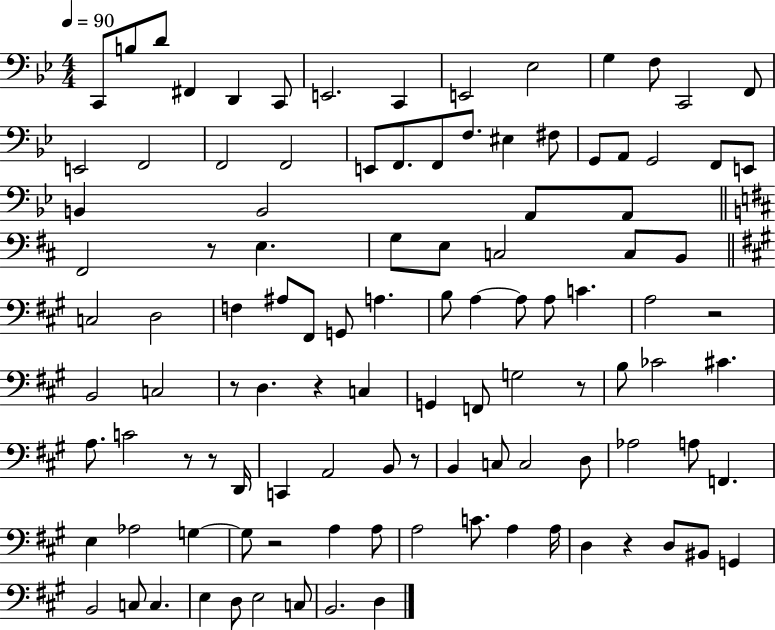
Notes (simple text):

C2/e B3/e D4/e F#2/q D2/q C2/e E2/h. C2/q E2/h Eb3/h G3/q F3/e C2/h F2/e E2/h F2/h F2/h F2/h E2/e F2/e. F2/e F3/e. E#3/q F#3/e G2/e A2/e G2/h F2/e E2/e B2/q B2/h A2/e A2/e F#2/h R/e E3/q. G3/e E3/e C3/h C3/e B2/e C3/h D3/h F3/q A#3/e F#2/e G2/e A3/q. B3/e A3/q A3/e A3/e C4/q. A3/h R/h B2/h C3/h R/e D3/q. R/q C3/q G2/q F2/e G3/h R/e B3/e Cb4/h C#4/q. A3/e. C4/h R/e R/e D2/s C2/q A2/h B2/e R/e B2/q C3/e C3/h D3/e Ab3/h A3/e F2/q. E3/q Ab3/h G3/q G3/e R/h A3/q A3/e A3/h C4/e. A3/q A3/s D3/q R/q D3/e B#2/e G2/q B2/h C3/e C3/q. E3/q D3/e E3/h C3/e B2/h. D3/q